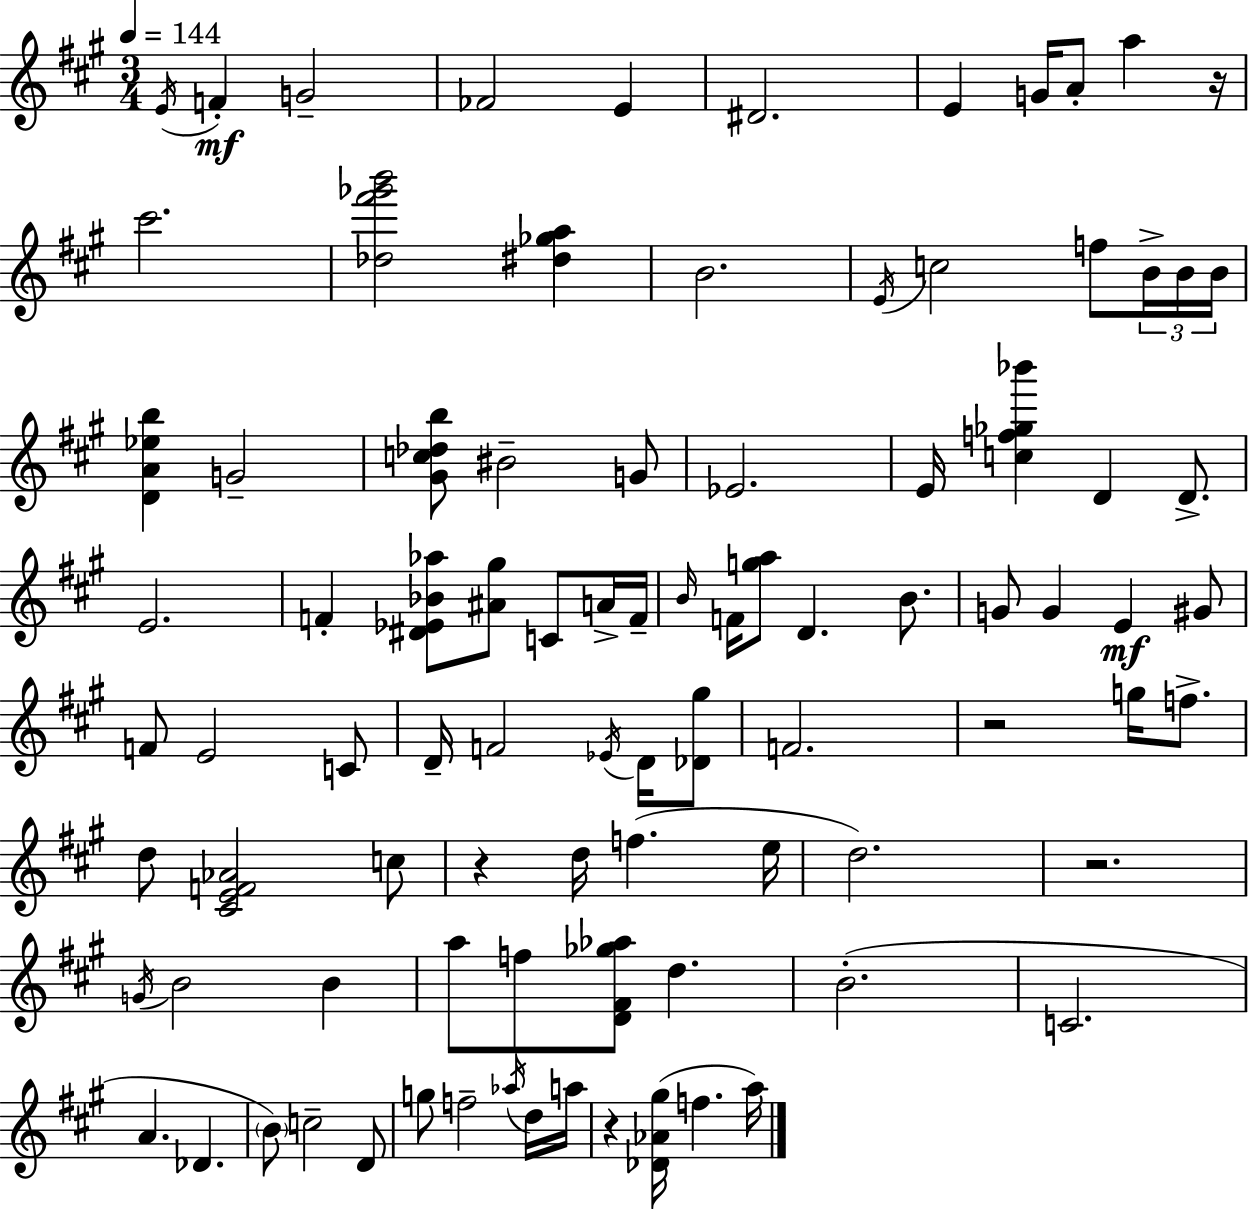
{E4/s} F4/q G4/h Fb4/h E4/q D#4/h. E4/q G4/s A4/e A5/q R/s C#6/h. [Db5,F#6,Gb6,B6]/h [D#5,Gb5,A5]/q B4/h. {E4/s} C5/h F5/e 3(B4/s B4/s B4/s) [D4,A4,Eb5,B5]/q G4/h [G#4,C5,Db5,B5]/e B#4/h G4/e Eb4/h. E4/s [C5,F5,Gb5,Bb6]/q D4/q D4/e. E4/h. F4/q [D#4,Eb4,Bb4,Ab5]/e [A#4,G#5]/e C4/e A4/s F4/s {B4/s} F4/s [G5,A5]/e D4/q. B4/e. G4/e G4/q E4/q G#4/e F4/e E4/h C4/e D4/s F4/h {Eb4/s} D4/s [Db4,G#5]/e F4/h. R/h G5/s F5/e. D5/e [C#4,E4,F4,Ab4]/h C5/e R/q D5/s F5/q. E5/s D5/h. R/h. {G4/s} B4/h B4/q A5/e F5/e [D4,F#4,Gb5,Ab5]/e D5/q. B4/h. C4/h. A4/q. Db4/q. B4/e C5/h D4/e G5/e F5/h {Ab5/s} D5/s A5/s R/q [Db4,Ab4,G#5]/s F5/q. A5/s